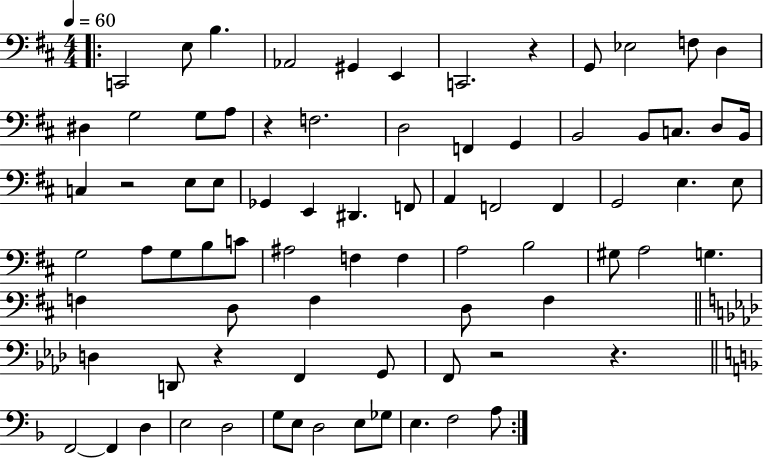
{
  \clef bass
  \numericTimeSignature
  \time 4/4
  \key d \major
  \tempo 4 = 60
  \repeat volta 2 { \bar ".|:" c,2 e8 b4. | aes,2 gis,4 e,4 | c,2. r4 | g,8 ees2 f8 d4 | \break dis4 g2 g8 a8 | r4 f2. | d2 f,4 g,4 | b,2 b,8 c8. d8 b,16 | \break c4 r2 e8 e8 | ges,4 e,4 dis,4. f,8 | a,4 f,2 f,4 | g,2 e4. e8 | \break g2 a8 g8 b8 c'8 | ais2 f4 f4 | a2 b2 | gis8 a2 g4. | \break f4 d8 f4 d8 f4 | \bar "||" \break \key f \minor d4 d,8 r4 f,4 g,8 | f,8 r2 r4. | \bar "||" \break \key f \major f,2~ f,4 d4 | e2 d2 | g8 e8 d2 e8 ges8 | e4. f2 a8 | \break }
}